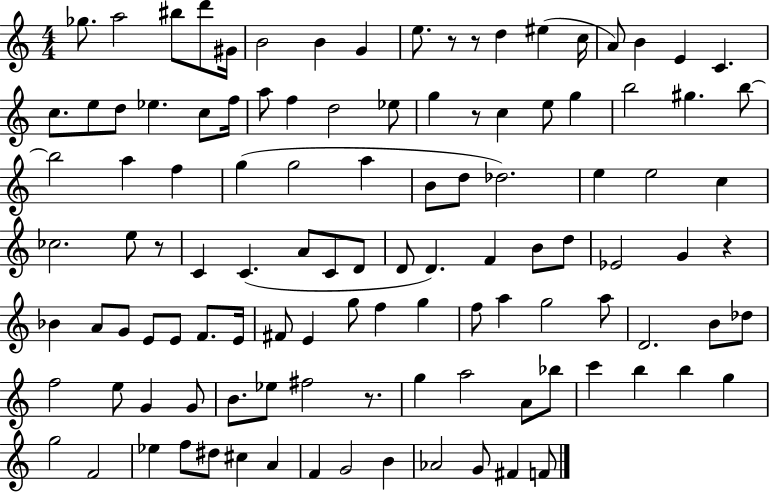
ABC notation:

X:1
T:
M:4/4
L:1/8
K:C
_g3/2 a4 ^b d' ^G/2 | B4 B2 G2 | e3/2 z z d2 (^e2 c/2 | A) B2 E2 C3 |
c3/2 e d _e3 c f/2 | a f2 d4 _e | g2 z c2 e g2 | b4 ^g3 b- |
b4 a2 f2 | (g2 g4 a2 | B d _d6) | e2 e4 c2 |
_c6 e z | C2 (C3 A C D | D D3) F2 B d | _E4 G2 z2 |
_B2 A G E E F3/2 E/2 | ^F E2 g =f2 g2 | f a2 g4 a | D6 B _d |
f4 e G2 G | B3/2 _e ^f4 z3/2 | g2 a4 A _b | c'2 b2 b2 g2 |
g4 F4 | _e2 f ^d ^c2 A2 | F2 G4 B2 | _A4 G ^F2 =F |]